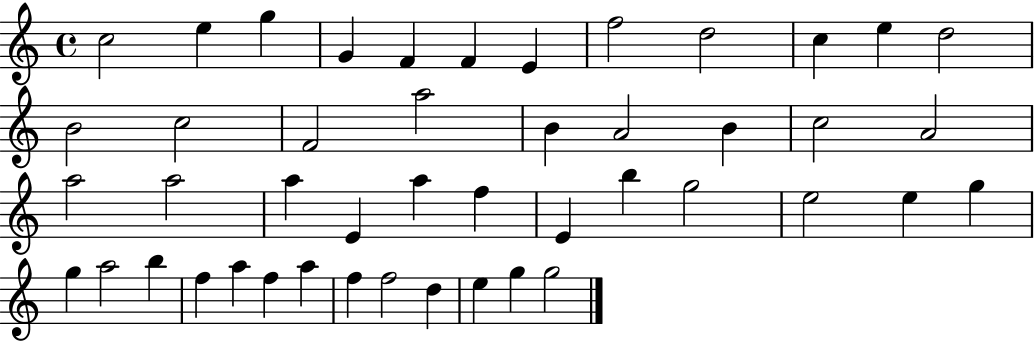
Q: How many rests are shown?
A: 0